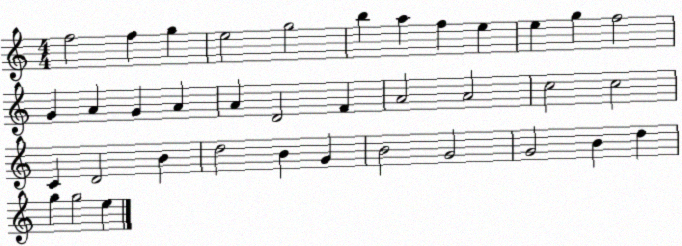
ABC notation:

X:1
T:
M:4/4
L:1/8
K:C
f4 f2 g2 | e4 g4 | b2 a2 f2 e2 | e2 g2 f4 |
G2 A2 G2 A2 | A2 D4 F2 | A4 A4 | c4 c4 |
C2 D4 B2 | d4 B2 G2 | B4 G4 | G4 B2 d2 |
g2 g4 e2 |]